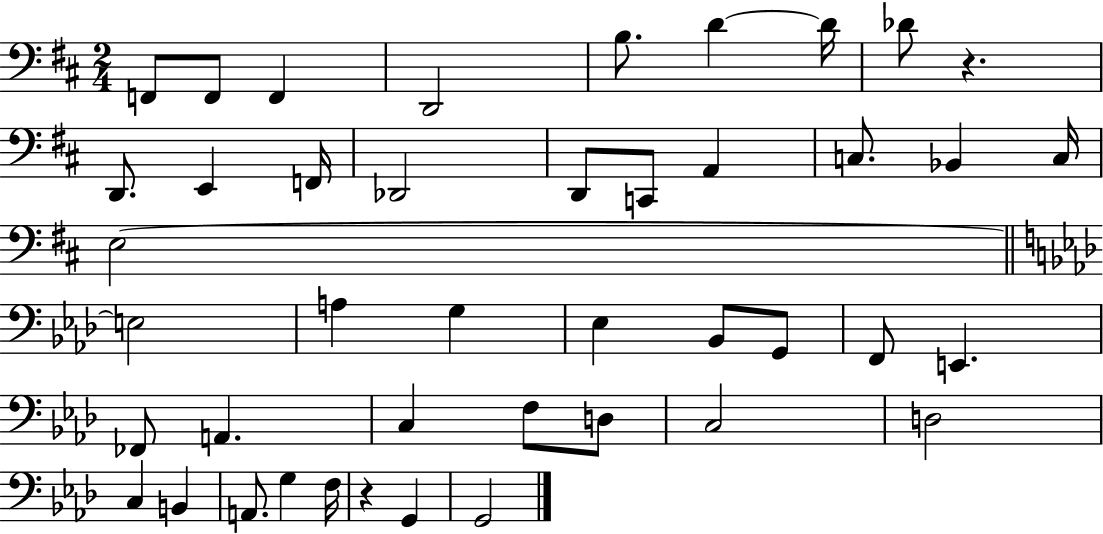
{
  \clef bass
  \numericTimeSignature
  \time 2/4
  \key d \major
  f,8 f,8 f,4 | d,2 | b8. d'4~ d'16 | des'8 r4. | \break d,8. e,4 f,16 | des,2 | d,8 c,8 a,4 | c8. bes,4 c16 | \break e2~ | \bar "||" \break \key aes \major e2 | a4 g4 | ees4 bes,8 g,8 | f,8 e,4. | \break fes,8 a,4. | c4 f8 d8 | c2 | d2 | \break c4 b,4 | a,8. g4 f16 | r4 g,4 | g,2 | \break \bar "|."
}